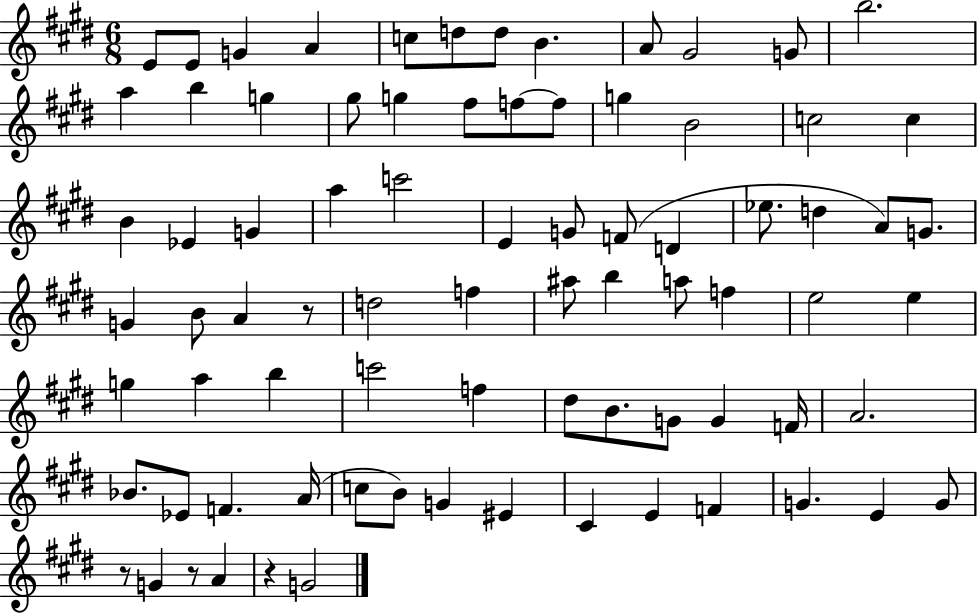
X:1
T:
M:6/8
L:1/8
K:E
E E =G2 A2 | =c =d =d B3 | A G4 =G | b6 |
a2 b2 =g2 | g =g2 f =f- =f | =g2 B4 | =c4 =c2 |
B2 _E2 =G2 | a2 =c'4 | E2 =G (=F =D2 | _e3/2 =d2 A) =G3/2 |
=G2 B A2 z | =d4 =f2 | ^a b2 =a =f2 | e4 e2 |
=g2 a2 b2 | =c'4 =f2 | d B3/2 =G =G2 =F/2 | A6 |
_B3/2 _E =F3 (A/2 | =c B) =G2 ^E2 | C2 E2 =F2 | =G3 E2 =G |
z =G2 z A2 | z2 =G4 |]